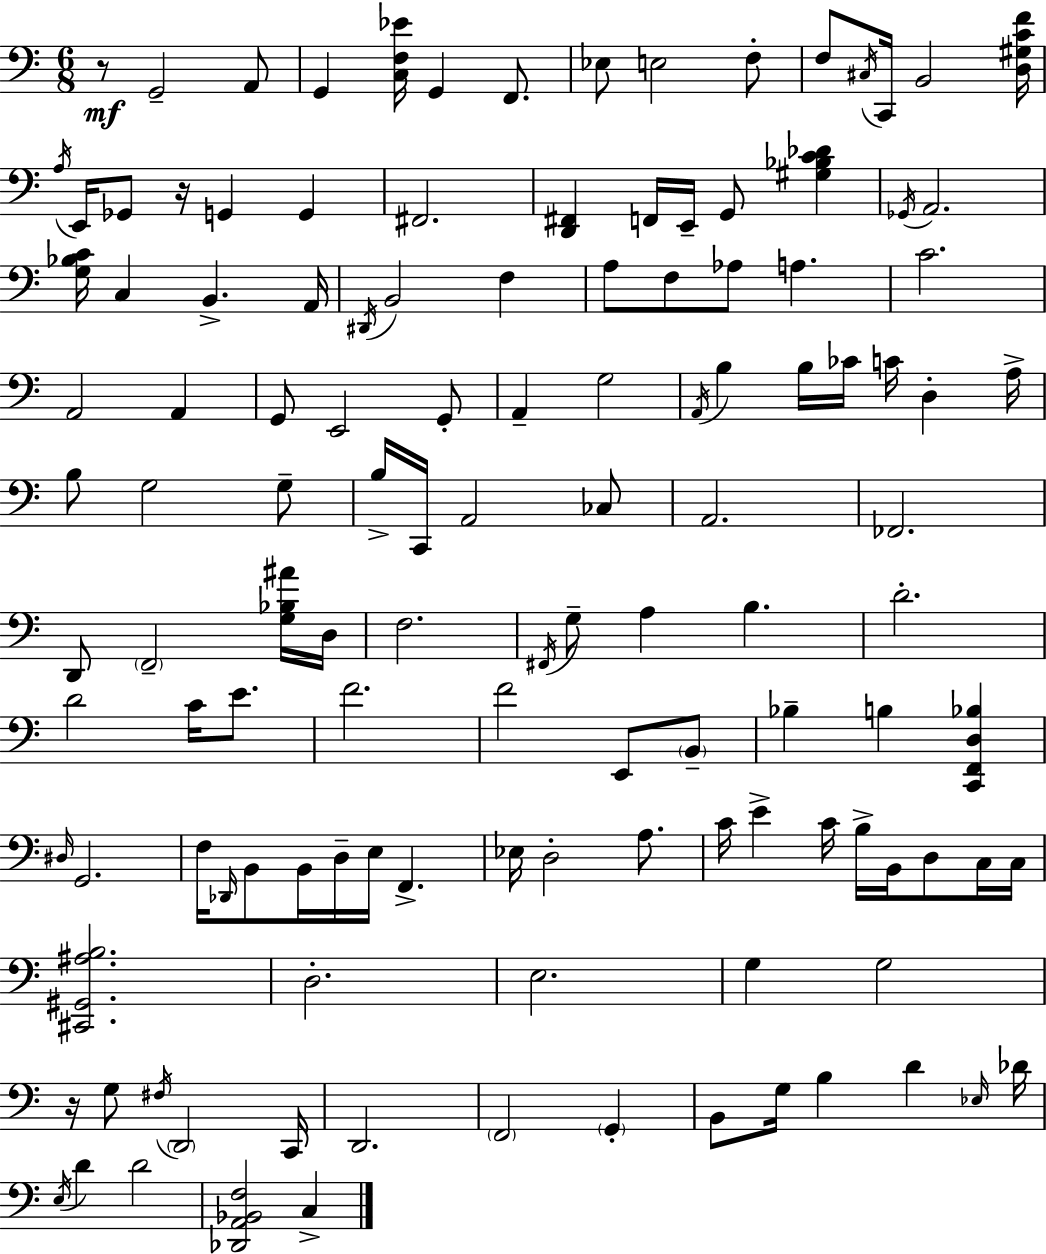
R/e G2/h A2/e G2/q [C3,F3,Eb4]/s G2/q F2/e. Eb3/e E3/h F3/e F3/e {C#3/s} C2/s B2/h [D3,G#3,C4,F4]/s {A3/s} E2/s Gb2/e R/s G2/q G2/q F#2/h. [D2,F#2]/q F2/s E2/s G2/e [G#3,Bb3,C4,Db4]/q {Gb2/s} A2/h. [G3,Bb3,C4]/s C3/q B2/q. A2/s {D#2/s} B2/h F3/q A3/e F3/e Ab3/e A3/q. C4/h. A2/h A2/q G2/e E2/h G2/e A2/q G3/h {A2/s} B3/q B3/s Cb4/s C4/s D3/q A3/s B3/e G3/h G3/e B3/s C2/s A2/h Cb3/e A2/h. Fb2/h. D2/e F2/h [G3,Bb3,A#4]/s D3/s F3/h. {F#2/s} G3/e A3/q B3/q. D4/h. D4/h C4/s E4/e. F4/h. F4/h E2/e B2/e Bb3/q B3/q [C2,F2,D3,Bb3]/q {D#3/s} G2/h. F3/s {Db2/s} B2/e B2/s D3/s E3/s F2/q. Eb3/s D3/h A3/e. C4/s E4/q C4/s B3/s B2/s D3/e C3/s C3/s [C#2,G#2,A#3,B3]/h. D3/h. E3/h. G3/q G3/h R/s G3/e {F#3/s} D2/h C2/s D2/h. F2/h G2/q B2/e G3/s B3/q D4/q {Eb3/s} Db4/s {E3/s} D4/q D4/h [Db2,A2,Bb2,F3]/h C3/q